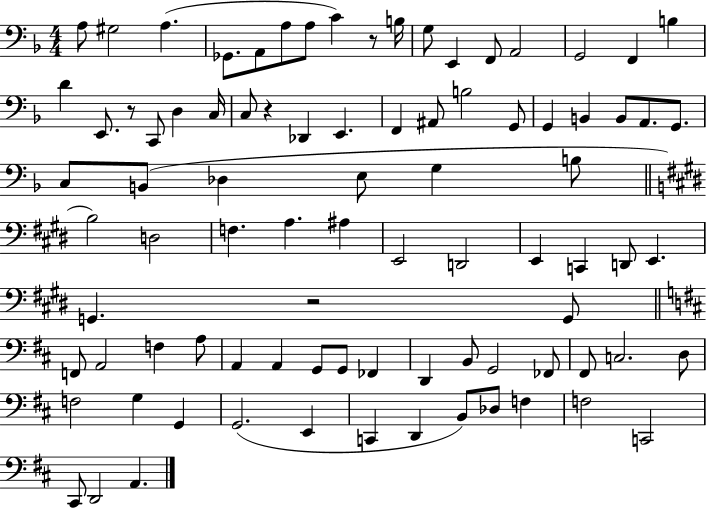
{
  \clef bass
  \numericTimeSignature
  \time 4/4
  \key f \major
  a8 gis2 a4.( | ges,8. a,8 a8 a8 c'4) r8 b16 | g8 e,4 f,8 a,2 | g,2 f,4 b4 | \break d'4 e,8. r8 c,8 d4 c16 | c8 r4 des,4 e,4. | f,4 ais,8 b2 g,8 | g,4 b,4 b,8 a,8. g,8. | \break c8 b,8( des4 e8 g4 b8 | \bar "||" \break \key e \major b2) d2 | f4. a4. ais4 | e,2 d,2 | e,4 c,4 d,8 e,4. | \break g,4. r2 g,8 | \bar "||" \break \key d \major f,8 a,2 f4 a8 | a,4 a,4 g,8 g,8 fes,4 | d,4 b,8 g,2 fes,8 | fis,8 c2. d8 | \break f2 g4 g,4 | g,2.( e,4 | c,4 d,4 b,8) des8 f4 | f2 c,2 | \break cis,8 d,2 a,4. | \bar "|."
}